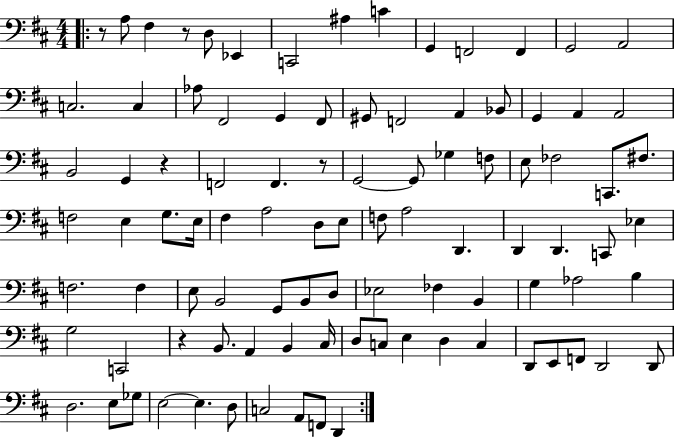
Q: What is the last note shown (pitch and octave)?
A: D2